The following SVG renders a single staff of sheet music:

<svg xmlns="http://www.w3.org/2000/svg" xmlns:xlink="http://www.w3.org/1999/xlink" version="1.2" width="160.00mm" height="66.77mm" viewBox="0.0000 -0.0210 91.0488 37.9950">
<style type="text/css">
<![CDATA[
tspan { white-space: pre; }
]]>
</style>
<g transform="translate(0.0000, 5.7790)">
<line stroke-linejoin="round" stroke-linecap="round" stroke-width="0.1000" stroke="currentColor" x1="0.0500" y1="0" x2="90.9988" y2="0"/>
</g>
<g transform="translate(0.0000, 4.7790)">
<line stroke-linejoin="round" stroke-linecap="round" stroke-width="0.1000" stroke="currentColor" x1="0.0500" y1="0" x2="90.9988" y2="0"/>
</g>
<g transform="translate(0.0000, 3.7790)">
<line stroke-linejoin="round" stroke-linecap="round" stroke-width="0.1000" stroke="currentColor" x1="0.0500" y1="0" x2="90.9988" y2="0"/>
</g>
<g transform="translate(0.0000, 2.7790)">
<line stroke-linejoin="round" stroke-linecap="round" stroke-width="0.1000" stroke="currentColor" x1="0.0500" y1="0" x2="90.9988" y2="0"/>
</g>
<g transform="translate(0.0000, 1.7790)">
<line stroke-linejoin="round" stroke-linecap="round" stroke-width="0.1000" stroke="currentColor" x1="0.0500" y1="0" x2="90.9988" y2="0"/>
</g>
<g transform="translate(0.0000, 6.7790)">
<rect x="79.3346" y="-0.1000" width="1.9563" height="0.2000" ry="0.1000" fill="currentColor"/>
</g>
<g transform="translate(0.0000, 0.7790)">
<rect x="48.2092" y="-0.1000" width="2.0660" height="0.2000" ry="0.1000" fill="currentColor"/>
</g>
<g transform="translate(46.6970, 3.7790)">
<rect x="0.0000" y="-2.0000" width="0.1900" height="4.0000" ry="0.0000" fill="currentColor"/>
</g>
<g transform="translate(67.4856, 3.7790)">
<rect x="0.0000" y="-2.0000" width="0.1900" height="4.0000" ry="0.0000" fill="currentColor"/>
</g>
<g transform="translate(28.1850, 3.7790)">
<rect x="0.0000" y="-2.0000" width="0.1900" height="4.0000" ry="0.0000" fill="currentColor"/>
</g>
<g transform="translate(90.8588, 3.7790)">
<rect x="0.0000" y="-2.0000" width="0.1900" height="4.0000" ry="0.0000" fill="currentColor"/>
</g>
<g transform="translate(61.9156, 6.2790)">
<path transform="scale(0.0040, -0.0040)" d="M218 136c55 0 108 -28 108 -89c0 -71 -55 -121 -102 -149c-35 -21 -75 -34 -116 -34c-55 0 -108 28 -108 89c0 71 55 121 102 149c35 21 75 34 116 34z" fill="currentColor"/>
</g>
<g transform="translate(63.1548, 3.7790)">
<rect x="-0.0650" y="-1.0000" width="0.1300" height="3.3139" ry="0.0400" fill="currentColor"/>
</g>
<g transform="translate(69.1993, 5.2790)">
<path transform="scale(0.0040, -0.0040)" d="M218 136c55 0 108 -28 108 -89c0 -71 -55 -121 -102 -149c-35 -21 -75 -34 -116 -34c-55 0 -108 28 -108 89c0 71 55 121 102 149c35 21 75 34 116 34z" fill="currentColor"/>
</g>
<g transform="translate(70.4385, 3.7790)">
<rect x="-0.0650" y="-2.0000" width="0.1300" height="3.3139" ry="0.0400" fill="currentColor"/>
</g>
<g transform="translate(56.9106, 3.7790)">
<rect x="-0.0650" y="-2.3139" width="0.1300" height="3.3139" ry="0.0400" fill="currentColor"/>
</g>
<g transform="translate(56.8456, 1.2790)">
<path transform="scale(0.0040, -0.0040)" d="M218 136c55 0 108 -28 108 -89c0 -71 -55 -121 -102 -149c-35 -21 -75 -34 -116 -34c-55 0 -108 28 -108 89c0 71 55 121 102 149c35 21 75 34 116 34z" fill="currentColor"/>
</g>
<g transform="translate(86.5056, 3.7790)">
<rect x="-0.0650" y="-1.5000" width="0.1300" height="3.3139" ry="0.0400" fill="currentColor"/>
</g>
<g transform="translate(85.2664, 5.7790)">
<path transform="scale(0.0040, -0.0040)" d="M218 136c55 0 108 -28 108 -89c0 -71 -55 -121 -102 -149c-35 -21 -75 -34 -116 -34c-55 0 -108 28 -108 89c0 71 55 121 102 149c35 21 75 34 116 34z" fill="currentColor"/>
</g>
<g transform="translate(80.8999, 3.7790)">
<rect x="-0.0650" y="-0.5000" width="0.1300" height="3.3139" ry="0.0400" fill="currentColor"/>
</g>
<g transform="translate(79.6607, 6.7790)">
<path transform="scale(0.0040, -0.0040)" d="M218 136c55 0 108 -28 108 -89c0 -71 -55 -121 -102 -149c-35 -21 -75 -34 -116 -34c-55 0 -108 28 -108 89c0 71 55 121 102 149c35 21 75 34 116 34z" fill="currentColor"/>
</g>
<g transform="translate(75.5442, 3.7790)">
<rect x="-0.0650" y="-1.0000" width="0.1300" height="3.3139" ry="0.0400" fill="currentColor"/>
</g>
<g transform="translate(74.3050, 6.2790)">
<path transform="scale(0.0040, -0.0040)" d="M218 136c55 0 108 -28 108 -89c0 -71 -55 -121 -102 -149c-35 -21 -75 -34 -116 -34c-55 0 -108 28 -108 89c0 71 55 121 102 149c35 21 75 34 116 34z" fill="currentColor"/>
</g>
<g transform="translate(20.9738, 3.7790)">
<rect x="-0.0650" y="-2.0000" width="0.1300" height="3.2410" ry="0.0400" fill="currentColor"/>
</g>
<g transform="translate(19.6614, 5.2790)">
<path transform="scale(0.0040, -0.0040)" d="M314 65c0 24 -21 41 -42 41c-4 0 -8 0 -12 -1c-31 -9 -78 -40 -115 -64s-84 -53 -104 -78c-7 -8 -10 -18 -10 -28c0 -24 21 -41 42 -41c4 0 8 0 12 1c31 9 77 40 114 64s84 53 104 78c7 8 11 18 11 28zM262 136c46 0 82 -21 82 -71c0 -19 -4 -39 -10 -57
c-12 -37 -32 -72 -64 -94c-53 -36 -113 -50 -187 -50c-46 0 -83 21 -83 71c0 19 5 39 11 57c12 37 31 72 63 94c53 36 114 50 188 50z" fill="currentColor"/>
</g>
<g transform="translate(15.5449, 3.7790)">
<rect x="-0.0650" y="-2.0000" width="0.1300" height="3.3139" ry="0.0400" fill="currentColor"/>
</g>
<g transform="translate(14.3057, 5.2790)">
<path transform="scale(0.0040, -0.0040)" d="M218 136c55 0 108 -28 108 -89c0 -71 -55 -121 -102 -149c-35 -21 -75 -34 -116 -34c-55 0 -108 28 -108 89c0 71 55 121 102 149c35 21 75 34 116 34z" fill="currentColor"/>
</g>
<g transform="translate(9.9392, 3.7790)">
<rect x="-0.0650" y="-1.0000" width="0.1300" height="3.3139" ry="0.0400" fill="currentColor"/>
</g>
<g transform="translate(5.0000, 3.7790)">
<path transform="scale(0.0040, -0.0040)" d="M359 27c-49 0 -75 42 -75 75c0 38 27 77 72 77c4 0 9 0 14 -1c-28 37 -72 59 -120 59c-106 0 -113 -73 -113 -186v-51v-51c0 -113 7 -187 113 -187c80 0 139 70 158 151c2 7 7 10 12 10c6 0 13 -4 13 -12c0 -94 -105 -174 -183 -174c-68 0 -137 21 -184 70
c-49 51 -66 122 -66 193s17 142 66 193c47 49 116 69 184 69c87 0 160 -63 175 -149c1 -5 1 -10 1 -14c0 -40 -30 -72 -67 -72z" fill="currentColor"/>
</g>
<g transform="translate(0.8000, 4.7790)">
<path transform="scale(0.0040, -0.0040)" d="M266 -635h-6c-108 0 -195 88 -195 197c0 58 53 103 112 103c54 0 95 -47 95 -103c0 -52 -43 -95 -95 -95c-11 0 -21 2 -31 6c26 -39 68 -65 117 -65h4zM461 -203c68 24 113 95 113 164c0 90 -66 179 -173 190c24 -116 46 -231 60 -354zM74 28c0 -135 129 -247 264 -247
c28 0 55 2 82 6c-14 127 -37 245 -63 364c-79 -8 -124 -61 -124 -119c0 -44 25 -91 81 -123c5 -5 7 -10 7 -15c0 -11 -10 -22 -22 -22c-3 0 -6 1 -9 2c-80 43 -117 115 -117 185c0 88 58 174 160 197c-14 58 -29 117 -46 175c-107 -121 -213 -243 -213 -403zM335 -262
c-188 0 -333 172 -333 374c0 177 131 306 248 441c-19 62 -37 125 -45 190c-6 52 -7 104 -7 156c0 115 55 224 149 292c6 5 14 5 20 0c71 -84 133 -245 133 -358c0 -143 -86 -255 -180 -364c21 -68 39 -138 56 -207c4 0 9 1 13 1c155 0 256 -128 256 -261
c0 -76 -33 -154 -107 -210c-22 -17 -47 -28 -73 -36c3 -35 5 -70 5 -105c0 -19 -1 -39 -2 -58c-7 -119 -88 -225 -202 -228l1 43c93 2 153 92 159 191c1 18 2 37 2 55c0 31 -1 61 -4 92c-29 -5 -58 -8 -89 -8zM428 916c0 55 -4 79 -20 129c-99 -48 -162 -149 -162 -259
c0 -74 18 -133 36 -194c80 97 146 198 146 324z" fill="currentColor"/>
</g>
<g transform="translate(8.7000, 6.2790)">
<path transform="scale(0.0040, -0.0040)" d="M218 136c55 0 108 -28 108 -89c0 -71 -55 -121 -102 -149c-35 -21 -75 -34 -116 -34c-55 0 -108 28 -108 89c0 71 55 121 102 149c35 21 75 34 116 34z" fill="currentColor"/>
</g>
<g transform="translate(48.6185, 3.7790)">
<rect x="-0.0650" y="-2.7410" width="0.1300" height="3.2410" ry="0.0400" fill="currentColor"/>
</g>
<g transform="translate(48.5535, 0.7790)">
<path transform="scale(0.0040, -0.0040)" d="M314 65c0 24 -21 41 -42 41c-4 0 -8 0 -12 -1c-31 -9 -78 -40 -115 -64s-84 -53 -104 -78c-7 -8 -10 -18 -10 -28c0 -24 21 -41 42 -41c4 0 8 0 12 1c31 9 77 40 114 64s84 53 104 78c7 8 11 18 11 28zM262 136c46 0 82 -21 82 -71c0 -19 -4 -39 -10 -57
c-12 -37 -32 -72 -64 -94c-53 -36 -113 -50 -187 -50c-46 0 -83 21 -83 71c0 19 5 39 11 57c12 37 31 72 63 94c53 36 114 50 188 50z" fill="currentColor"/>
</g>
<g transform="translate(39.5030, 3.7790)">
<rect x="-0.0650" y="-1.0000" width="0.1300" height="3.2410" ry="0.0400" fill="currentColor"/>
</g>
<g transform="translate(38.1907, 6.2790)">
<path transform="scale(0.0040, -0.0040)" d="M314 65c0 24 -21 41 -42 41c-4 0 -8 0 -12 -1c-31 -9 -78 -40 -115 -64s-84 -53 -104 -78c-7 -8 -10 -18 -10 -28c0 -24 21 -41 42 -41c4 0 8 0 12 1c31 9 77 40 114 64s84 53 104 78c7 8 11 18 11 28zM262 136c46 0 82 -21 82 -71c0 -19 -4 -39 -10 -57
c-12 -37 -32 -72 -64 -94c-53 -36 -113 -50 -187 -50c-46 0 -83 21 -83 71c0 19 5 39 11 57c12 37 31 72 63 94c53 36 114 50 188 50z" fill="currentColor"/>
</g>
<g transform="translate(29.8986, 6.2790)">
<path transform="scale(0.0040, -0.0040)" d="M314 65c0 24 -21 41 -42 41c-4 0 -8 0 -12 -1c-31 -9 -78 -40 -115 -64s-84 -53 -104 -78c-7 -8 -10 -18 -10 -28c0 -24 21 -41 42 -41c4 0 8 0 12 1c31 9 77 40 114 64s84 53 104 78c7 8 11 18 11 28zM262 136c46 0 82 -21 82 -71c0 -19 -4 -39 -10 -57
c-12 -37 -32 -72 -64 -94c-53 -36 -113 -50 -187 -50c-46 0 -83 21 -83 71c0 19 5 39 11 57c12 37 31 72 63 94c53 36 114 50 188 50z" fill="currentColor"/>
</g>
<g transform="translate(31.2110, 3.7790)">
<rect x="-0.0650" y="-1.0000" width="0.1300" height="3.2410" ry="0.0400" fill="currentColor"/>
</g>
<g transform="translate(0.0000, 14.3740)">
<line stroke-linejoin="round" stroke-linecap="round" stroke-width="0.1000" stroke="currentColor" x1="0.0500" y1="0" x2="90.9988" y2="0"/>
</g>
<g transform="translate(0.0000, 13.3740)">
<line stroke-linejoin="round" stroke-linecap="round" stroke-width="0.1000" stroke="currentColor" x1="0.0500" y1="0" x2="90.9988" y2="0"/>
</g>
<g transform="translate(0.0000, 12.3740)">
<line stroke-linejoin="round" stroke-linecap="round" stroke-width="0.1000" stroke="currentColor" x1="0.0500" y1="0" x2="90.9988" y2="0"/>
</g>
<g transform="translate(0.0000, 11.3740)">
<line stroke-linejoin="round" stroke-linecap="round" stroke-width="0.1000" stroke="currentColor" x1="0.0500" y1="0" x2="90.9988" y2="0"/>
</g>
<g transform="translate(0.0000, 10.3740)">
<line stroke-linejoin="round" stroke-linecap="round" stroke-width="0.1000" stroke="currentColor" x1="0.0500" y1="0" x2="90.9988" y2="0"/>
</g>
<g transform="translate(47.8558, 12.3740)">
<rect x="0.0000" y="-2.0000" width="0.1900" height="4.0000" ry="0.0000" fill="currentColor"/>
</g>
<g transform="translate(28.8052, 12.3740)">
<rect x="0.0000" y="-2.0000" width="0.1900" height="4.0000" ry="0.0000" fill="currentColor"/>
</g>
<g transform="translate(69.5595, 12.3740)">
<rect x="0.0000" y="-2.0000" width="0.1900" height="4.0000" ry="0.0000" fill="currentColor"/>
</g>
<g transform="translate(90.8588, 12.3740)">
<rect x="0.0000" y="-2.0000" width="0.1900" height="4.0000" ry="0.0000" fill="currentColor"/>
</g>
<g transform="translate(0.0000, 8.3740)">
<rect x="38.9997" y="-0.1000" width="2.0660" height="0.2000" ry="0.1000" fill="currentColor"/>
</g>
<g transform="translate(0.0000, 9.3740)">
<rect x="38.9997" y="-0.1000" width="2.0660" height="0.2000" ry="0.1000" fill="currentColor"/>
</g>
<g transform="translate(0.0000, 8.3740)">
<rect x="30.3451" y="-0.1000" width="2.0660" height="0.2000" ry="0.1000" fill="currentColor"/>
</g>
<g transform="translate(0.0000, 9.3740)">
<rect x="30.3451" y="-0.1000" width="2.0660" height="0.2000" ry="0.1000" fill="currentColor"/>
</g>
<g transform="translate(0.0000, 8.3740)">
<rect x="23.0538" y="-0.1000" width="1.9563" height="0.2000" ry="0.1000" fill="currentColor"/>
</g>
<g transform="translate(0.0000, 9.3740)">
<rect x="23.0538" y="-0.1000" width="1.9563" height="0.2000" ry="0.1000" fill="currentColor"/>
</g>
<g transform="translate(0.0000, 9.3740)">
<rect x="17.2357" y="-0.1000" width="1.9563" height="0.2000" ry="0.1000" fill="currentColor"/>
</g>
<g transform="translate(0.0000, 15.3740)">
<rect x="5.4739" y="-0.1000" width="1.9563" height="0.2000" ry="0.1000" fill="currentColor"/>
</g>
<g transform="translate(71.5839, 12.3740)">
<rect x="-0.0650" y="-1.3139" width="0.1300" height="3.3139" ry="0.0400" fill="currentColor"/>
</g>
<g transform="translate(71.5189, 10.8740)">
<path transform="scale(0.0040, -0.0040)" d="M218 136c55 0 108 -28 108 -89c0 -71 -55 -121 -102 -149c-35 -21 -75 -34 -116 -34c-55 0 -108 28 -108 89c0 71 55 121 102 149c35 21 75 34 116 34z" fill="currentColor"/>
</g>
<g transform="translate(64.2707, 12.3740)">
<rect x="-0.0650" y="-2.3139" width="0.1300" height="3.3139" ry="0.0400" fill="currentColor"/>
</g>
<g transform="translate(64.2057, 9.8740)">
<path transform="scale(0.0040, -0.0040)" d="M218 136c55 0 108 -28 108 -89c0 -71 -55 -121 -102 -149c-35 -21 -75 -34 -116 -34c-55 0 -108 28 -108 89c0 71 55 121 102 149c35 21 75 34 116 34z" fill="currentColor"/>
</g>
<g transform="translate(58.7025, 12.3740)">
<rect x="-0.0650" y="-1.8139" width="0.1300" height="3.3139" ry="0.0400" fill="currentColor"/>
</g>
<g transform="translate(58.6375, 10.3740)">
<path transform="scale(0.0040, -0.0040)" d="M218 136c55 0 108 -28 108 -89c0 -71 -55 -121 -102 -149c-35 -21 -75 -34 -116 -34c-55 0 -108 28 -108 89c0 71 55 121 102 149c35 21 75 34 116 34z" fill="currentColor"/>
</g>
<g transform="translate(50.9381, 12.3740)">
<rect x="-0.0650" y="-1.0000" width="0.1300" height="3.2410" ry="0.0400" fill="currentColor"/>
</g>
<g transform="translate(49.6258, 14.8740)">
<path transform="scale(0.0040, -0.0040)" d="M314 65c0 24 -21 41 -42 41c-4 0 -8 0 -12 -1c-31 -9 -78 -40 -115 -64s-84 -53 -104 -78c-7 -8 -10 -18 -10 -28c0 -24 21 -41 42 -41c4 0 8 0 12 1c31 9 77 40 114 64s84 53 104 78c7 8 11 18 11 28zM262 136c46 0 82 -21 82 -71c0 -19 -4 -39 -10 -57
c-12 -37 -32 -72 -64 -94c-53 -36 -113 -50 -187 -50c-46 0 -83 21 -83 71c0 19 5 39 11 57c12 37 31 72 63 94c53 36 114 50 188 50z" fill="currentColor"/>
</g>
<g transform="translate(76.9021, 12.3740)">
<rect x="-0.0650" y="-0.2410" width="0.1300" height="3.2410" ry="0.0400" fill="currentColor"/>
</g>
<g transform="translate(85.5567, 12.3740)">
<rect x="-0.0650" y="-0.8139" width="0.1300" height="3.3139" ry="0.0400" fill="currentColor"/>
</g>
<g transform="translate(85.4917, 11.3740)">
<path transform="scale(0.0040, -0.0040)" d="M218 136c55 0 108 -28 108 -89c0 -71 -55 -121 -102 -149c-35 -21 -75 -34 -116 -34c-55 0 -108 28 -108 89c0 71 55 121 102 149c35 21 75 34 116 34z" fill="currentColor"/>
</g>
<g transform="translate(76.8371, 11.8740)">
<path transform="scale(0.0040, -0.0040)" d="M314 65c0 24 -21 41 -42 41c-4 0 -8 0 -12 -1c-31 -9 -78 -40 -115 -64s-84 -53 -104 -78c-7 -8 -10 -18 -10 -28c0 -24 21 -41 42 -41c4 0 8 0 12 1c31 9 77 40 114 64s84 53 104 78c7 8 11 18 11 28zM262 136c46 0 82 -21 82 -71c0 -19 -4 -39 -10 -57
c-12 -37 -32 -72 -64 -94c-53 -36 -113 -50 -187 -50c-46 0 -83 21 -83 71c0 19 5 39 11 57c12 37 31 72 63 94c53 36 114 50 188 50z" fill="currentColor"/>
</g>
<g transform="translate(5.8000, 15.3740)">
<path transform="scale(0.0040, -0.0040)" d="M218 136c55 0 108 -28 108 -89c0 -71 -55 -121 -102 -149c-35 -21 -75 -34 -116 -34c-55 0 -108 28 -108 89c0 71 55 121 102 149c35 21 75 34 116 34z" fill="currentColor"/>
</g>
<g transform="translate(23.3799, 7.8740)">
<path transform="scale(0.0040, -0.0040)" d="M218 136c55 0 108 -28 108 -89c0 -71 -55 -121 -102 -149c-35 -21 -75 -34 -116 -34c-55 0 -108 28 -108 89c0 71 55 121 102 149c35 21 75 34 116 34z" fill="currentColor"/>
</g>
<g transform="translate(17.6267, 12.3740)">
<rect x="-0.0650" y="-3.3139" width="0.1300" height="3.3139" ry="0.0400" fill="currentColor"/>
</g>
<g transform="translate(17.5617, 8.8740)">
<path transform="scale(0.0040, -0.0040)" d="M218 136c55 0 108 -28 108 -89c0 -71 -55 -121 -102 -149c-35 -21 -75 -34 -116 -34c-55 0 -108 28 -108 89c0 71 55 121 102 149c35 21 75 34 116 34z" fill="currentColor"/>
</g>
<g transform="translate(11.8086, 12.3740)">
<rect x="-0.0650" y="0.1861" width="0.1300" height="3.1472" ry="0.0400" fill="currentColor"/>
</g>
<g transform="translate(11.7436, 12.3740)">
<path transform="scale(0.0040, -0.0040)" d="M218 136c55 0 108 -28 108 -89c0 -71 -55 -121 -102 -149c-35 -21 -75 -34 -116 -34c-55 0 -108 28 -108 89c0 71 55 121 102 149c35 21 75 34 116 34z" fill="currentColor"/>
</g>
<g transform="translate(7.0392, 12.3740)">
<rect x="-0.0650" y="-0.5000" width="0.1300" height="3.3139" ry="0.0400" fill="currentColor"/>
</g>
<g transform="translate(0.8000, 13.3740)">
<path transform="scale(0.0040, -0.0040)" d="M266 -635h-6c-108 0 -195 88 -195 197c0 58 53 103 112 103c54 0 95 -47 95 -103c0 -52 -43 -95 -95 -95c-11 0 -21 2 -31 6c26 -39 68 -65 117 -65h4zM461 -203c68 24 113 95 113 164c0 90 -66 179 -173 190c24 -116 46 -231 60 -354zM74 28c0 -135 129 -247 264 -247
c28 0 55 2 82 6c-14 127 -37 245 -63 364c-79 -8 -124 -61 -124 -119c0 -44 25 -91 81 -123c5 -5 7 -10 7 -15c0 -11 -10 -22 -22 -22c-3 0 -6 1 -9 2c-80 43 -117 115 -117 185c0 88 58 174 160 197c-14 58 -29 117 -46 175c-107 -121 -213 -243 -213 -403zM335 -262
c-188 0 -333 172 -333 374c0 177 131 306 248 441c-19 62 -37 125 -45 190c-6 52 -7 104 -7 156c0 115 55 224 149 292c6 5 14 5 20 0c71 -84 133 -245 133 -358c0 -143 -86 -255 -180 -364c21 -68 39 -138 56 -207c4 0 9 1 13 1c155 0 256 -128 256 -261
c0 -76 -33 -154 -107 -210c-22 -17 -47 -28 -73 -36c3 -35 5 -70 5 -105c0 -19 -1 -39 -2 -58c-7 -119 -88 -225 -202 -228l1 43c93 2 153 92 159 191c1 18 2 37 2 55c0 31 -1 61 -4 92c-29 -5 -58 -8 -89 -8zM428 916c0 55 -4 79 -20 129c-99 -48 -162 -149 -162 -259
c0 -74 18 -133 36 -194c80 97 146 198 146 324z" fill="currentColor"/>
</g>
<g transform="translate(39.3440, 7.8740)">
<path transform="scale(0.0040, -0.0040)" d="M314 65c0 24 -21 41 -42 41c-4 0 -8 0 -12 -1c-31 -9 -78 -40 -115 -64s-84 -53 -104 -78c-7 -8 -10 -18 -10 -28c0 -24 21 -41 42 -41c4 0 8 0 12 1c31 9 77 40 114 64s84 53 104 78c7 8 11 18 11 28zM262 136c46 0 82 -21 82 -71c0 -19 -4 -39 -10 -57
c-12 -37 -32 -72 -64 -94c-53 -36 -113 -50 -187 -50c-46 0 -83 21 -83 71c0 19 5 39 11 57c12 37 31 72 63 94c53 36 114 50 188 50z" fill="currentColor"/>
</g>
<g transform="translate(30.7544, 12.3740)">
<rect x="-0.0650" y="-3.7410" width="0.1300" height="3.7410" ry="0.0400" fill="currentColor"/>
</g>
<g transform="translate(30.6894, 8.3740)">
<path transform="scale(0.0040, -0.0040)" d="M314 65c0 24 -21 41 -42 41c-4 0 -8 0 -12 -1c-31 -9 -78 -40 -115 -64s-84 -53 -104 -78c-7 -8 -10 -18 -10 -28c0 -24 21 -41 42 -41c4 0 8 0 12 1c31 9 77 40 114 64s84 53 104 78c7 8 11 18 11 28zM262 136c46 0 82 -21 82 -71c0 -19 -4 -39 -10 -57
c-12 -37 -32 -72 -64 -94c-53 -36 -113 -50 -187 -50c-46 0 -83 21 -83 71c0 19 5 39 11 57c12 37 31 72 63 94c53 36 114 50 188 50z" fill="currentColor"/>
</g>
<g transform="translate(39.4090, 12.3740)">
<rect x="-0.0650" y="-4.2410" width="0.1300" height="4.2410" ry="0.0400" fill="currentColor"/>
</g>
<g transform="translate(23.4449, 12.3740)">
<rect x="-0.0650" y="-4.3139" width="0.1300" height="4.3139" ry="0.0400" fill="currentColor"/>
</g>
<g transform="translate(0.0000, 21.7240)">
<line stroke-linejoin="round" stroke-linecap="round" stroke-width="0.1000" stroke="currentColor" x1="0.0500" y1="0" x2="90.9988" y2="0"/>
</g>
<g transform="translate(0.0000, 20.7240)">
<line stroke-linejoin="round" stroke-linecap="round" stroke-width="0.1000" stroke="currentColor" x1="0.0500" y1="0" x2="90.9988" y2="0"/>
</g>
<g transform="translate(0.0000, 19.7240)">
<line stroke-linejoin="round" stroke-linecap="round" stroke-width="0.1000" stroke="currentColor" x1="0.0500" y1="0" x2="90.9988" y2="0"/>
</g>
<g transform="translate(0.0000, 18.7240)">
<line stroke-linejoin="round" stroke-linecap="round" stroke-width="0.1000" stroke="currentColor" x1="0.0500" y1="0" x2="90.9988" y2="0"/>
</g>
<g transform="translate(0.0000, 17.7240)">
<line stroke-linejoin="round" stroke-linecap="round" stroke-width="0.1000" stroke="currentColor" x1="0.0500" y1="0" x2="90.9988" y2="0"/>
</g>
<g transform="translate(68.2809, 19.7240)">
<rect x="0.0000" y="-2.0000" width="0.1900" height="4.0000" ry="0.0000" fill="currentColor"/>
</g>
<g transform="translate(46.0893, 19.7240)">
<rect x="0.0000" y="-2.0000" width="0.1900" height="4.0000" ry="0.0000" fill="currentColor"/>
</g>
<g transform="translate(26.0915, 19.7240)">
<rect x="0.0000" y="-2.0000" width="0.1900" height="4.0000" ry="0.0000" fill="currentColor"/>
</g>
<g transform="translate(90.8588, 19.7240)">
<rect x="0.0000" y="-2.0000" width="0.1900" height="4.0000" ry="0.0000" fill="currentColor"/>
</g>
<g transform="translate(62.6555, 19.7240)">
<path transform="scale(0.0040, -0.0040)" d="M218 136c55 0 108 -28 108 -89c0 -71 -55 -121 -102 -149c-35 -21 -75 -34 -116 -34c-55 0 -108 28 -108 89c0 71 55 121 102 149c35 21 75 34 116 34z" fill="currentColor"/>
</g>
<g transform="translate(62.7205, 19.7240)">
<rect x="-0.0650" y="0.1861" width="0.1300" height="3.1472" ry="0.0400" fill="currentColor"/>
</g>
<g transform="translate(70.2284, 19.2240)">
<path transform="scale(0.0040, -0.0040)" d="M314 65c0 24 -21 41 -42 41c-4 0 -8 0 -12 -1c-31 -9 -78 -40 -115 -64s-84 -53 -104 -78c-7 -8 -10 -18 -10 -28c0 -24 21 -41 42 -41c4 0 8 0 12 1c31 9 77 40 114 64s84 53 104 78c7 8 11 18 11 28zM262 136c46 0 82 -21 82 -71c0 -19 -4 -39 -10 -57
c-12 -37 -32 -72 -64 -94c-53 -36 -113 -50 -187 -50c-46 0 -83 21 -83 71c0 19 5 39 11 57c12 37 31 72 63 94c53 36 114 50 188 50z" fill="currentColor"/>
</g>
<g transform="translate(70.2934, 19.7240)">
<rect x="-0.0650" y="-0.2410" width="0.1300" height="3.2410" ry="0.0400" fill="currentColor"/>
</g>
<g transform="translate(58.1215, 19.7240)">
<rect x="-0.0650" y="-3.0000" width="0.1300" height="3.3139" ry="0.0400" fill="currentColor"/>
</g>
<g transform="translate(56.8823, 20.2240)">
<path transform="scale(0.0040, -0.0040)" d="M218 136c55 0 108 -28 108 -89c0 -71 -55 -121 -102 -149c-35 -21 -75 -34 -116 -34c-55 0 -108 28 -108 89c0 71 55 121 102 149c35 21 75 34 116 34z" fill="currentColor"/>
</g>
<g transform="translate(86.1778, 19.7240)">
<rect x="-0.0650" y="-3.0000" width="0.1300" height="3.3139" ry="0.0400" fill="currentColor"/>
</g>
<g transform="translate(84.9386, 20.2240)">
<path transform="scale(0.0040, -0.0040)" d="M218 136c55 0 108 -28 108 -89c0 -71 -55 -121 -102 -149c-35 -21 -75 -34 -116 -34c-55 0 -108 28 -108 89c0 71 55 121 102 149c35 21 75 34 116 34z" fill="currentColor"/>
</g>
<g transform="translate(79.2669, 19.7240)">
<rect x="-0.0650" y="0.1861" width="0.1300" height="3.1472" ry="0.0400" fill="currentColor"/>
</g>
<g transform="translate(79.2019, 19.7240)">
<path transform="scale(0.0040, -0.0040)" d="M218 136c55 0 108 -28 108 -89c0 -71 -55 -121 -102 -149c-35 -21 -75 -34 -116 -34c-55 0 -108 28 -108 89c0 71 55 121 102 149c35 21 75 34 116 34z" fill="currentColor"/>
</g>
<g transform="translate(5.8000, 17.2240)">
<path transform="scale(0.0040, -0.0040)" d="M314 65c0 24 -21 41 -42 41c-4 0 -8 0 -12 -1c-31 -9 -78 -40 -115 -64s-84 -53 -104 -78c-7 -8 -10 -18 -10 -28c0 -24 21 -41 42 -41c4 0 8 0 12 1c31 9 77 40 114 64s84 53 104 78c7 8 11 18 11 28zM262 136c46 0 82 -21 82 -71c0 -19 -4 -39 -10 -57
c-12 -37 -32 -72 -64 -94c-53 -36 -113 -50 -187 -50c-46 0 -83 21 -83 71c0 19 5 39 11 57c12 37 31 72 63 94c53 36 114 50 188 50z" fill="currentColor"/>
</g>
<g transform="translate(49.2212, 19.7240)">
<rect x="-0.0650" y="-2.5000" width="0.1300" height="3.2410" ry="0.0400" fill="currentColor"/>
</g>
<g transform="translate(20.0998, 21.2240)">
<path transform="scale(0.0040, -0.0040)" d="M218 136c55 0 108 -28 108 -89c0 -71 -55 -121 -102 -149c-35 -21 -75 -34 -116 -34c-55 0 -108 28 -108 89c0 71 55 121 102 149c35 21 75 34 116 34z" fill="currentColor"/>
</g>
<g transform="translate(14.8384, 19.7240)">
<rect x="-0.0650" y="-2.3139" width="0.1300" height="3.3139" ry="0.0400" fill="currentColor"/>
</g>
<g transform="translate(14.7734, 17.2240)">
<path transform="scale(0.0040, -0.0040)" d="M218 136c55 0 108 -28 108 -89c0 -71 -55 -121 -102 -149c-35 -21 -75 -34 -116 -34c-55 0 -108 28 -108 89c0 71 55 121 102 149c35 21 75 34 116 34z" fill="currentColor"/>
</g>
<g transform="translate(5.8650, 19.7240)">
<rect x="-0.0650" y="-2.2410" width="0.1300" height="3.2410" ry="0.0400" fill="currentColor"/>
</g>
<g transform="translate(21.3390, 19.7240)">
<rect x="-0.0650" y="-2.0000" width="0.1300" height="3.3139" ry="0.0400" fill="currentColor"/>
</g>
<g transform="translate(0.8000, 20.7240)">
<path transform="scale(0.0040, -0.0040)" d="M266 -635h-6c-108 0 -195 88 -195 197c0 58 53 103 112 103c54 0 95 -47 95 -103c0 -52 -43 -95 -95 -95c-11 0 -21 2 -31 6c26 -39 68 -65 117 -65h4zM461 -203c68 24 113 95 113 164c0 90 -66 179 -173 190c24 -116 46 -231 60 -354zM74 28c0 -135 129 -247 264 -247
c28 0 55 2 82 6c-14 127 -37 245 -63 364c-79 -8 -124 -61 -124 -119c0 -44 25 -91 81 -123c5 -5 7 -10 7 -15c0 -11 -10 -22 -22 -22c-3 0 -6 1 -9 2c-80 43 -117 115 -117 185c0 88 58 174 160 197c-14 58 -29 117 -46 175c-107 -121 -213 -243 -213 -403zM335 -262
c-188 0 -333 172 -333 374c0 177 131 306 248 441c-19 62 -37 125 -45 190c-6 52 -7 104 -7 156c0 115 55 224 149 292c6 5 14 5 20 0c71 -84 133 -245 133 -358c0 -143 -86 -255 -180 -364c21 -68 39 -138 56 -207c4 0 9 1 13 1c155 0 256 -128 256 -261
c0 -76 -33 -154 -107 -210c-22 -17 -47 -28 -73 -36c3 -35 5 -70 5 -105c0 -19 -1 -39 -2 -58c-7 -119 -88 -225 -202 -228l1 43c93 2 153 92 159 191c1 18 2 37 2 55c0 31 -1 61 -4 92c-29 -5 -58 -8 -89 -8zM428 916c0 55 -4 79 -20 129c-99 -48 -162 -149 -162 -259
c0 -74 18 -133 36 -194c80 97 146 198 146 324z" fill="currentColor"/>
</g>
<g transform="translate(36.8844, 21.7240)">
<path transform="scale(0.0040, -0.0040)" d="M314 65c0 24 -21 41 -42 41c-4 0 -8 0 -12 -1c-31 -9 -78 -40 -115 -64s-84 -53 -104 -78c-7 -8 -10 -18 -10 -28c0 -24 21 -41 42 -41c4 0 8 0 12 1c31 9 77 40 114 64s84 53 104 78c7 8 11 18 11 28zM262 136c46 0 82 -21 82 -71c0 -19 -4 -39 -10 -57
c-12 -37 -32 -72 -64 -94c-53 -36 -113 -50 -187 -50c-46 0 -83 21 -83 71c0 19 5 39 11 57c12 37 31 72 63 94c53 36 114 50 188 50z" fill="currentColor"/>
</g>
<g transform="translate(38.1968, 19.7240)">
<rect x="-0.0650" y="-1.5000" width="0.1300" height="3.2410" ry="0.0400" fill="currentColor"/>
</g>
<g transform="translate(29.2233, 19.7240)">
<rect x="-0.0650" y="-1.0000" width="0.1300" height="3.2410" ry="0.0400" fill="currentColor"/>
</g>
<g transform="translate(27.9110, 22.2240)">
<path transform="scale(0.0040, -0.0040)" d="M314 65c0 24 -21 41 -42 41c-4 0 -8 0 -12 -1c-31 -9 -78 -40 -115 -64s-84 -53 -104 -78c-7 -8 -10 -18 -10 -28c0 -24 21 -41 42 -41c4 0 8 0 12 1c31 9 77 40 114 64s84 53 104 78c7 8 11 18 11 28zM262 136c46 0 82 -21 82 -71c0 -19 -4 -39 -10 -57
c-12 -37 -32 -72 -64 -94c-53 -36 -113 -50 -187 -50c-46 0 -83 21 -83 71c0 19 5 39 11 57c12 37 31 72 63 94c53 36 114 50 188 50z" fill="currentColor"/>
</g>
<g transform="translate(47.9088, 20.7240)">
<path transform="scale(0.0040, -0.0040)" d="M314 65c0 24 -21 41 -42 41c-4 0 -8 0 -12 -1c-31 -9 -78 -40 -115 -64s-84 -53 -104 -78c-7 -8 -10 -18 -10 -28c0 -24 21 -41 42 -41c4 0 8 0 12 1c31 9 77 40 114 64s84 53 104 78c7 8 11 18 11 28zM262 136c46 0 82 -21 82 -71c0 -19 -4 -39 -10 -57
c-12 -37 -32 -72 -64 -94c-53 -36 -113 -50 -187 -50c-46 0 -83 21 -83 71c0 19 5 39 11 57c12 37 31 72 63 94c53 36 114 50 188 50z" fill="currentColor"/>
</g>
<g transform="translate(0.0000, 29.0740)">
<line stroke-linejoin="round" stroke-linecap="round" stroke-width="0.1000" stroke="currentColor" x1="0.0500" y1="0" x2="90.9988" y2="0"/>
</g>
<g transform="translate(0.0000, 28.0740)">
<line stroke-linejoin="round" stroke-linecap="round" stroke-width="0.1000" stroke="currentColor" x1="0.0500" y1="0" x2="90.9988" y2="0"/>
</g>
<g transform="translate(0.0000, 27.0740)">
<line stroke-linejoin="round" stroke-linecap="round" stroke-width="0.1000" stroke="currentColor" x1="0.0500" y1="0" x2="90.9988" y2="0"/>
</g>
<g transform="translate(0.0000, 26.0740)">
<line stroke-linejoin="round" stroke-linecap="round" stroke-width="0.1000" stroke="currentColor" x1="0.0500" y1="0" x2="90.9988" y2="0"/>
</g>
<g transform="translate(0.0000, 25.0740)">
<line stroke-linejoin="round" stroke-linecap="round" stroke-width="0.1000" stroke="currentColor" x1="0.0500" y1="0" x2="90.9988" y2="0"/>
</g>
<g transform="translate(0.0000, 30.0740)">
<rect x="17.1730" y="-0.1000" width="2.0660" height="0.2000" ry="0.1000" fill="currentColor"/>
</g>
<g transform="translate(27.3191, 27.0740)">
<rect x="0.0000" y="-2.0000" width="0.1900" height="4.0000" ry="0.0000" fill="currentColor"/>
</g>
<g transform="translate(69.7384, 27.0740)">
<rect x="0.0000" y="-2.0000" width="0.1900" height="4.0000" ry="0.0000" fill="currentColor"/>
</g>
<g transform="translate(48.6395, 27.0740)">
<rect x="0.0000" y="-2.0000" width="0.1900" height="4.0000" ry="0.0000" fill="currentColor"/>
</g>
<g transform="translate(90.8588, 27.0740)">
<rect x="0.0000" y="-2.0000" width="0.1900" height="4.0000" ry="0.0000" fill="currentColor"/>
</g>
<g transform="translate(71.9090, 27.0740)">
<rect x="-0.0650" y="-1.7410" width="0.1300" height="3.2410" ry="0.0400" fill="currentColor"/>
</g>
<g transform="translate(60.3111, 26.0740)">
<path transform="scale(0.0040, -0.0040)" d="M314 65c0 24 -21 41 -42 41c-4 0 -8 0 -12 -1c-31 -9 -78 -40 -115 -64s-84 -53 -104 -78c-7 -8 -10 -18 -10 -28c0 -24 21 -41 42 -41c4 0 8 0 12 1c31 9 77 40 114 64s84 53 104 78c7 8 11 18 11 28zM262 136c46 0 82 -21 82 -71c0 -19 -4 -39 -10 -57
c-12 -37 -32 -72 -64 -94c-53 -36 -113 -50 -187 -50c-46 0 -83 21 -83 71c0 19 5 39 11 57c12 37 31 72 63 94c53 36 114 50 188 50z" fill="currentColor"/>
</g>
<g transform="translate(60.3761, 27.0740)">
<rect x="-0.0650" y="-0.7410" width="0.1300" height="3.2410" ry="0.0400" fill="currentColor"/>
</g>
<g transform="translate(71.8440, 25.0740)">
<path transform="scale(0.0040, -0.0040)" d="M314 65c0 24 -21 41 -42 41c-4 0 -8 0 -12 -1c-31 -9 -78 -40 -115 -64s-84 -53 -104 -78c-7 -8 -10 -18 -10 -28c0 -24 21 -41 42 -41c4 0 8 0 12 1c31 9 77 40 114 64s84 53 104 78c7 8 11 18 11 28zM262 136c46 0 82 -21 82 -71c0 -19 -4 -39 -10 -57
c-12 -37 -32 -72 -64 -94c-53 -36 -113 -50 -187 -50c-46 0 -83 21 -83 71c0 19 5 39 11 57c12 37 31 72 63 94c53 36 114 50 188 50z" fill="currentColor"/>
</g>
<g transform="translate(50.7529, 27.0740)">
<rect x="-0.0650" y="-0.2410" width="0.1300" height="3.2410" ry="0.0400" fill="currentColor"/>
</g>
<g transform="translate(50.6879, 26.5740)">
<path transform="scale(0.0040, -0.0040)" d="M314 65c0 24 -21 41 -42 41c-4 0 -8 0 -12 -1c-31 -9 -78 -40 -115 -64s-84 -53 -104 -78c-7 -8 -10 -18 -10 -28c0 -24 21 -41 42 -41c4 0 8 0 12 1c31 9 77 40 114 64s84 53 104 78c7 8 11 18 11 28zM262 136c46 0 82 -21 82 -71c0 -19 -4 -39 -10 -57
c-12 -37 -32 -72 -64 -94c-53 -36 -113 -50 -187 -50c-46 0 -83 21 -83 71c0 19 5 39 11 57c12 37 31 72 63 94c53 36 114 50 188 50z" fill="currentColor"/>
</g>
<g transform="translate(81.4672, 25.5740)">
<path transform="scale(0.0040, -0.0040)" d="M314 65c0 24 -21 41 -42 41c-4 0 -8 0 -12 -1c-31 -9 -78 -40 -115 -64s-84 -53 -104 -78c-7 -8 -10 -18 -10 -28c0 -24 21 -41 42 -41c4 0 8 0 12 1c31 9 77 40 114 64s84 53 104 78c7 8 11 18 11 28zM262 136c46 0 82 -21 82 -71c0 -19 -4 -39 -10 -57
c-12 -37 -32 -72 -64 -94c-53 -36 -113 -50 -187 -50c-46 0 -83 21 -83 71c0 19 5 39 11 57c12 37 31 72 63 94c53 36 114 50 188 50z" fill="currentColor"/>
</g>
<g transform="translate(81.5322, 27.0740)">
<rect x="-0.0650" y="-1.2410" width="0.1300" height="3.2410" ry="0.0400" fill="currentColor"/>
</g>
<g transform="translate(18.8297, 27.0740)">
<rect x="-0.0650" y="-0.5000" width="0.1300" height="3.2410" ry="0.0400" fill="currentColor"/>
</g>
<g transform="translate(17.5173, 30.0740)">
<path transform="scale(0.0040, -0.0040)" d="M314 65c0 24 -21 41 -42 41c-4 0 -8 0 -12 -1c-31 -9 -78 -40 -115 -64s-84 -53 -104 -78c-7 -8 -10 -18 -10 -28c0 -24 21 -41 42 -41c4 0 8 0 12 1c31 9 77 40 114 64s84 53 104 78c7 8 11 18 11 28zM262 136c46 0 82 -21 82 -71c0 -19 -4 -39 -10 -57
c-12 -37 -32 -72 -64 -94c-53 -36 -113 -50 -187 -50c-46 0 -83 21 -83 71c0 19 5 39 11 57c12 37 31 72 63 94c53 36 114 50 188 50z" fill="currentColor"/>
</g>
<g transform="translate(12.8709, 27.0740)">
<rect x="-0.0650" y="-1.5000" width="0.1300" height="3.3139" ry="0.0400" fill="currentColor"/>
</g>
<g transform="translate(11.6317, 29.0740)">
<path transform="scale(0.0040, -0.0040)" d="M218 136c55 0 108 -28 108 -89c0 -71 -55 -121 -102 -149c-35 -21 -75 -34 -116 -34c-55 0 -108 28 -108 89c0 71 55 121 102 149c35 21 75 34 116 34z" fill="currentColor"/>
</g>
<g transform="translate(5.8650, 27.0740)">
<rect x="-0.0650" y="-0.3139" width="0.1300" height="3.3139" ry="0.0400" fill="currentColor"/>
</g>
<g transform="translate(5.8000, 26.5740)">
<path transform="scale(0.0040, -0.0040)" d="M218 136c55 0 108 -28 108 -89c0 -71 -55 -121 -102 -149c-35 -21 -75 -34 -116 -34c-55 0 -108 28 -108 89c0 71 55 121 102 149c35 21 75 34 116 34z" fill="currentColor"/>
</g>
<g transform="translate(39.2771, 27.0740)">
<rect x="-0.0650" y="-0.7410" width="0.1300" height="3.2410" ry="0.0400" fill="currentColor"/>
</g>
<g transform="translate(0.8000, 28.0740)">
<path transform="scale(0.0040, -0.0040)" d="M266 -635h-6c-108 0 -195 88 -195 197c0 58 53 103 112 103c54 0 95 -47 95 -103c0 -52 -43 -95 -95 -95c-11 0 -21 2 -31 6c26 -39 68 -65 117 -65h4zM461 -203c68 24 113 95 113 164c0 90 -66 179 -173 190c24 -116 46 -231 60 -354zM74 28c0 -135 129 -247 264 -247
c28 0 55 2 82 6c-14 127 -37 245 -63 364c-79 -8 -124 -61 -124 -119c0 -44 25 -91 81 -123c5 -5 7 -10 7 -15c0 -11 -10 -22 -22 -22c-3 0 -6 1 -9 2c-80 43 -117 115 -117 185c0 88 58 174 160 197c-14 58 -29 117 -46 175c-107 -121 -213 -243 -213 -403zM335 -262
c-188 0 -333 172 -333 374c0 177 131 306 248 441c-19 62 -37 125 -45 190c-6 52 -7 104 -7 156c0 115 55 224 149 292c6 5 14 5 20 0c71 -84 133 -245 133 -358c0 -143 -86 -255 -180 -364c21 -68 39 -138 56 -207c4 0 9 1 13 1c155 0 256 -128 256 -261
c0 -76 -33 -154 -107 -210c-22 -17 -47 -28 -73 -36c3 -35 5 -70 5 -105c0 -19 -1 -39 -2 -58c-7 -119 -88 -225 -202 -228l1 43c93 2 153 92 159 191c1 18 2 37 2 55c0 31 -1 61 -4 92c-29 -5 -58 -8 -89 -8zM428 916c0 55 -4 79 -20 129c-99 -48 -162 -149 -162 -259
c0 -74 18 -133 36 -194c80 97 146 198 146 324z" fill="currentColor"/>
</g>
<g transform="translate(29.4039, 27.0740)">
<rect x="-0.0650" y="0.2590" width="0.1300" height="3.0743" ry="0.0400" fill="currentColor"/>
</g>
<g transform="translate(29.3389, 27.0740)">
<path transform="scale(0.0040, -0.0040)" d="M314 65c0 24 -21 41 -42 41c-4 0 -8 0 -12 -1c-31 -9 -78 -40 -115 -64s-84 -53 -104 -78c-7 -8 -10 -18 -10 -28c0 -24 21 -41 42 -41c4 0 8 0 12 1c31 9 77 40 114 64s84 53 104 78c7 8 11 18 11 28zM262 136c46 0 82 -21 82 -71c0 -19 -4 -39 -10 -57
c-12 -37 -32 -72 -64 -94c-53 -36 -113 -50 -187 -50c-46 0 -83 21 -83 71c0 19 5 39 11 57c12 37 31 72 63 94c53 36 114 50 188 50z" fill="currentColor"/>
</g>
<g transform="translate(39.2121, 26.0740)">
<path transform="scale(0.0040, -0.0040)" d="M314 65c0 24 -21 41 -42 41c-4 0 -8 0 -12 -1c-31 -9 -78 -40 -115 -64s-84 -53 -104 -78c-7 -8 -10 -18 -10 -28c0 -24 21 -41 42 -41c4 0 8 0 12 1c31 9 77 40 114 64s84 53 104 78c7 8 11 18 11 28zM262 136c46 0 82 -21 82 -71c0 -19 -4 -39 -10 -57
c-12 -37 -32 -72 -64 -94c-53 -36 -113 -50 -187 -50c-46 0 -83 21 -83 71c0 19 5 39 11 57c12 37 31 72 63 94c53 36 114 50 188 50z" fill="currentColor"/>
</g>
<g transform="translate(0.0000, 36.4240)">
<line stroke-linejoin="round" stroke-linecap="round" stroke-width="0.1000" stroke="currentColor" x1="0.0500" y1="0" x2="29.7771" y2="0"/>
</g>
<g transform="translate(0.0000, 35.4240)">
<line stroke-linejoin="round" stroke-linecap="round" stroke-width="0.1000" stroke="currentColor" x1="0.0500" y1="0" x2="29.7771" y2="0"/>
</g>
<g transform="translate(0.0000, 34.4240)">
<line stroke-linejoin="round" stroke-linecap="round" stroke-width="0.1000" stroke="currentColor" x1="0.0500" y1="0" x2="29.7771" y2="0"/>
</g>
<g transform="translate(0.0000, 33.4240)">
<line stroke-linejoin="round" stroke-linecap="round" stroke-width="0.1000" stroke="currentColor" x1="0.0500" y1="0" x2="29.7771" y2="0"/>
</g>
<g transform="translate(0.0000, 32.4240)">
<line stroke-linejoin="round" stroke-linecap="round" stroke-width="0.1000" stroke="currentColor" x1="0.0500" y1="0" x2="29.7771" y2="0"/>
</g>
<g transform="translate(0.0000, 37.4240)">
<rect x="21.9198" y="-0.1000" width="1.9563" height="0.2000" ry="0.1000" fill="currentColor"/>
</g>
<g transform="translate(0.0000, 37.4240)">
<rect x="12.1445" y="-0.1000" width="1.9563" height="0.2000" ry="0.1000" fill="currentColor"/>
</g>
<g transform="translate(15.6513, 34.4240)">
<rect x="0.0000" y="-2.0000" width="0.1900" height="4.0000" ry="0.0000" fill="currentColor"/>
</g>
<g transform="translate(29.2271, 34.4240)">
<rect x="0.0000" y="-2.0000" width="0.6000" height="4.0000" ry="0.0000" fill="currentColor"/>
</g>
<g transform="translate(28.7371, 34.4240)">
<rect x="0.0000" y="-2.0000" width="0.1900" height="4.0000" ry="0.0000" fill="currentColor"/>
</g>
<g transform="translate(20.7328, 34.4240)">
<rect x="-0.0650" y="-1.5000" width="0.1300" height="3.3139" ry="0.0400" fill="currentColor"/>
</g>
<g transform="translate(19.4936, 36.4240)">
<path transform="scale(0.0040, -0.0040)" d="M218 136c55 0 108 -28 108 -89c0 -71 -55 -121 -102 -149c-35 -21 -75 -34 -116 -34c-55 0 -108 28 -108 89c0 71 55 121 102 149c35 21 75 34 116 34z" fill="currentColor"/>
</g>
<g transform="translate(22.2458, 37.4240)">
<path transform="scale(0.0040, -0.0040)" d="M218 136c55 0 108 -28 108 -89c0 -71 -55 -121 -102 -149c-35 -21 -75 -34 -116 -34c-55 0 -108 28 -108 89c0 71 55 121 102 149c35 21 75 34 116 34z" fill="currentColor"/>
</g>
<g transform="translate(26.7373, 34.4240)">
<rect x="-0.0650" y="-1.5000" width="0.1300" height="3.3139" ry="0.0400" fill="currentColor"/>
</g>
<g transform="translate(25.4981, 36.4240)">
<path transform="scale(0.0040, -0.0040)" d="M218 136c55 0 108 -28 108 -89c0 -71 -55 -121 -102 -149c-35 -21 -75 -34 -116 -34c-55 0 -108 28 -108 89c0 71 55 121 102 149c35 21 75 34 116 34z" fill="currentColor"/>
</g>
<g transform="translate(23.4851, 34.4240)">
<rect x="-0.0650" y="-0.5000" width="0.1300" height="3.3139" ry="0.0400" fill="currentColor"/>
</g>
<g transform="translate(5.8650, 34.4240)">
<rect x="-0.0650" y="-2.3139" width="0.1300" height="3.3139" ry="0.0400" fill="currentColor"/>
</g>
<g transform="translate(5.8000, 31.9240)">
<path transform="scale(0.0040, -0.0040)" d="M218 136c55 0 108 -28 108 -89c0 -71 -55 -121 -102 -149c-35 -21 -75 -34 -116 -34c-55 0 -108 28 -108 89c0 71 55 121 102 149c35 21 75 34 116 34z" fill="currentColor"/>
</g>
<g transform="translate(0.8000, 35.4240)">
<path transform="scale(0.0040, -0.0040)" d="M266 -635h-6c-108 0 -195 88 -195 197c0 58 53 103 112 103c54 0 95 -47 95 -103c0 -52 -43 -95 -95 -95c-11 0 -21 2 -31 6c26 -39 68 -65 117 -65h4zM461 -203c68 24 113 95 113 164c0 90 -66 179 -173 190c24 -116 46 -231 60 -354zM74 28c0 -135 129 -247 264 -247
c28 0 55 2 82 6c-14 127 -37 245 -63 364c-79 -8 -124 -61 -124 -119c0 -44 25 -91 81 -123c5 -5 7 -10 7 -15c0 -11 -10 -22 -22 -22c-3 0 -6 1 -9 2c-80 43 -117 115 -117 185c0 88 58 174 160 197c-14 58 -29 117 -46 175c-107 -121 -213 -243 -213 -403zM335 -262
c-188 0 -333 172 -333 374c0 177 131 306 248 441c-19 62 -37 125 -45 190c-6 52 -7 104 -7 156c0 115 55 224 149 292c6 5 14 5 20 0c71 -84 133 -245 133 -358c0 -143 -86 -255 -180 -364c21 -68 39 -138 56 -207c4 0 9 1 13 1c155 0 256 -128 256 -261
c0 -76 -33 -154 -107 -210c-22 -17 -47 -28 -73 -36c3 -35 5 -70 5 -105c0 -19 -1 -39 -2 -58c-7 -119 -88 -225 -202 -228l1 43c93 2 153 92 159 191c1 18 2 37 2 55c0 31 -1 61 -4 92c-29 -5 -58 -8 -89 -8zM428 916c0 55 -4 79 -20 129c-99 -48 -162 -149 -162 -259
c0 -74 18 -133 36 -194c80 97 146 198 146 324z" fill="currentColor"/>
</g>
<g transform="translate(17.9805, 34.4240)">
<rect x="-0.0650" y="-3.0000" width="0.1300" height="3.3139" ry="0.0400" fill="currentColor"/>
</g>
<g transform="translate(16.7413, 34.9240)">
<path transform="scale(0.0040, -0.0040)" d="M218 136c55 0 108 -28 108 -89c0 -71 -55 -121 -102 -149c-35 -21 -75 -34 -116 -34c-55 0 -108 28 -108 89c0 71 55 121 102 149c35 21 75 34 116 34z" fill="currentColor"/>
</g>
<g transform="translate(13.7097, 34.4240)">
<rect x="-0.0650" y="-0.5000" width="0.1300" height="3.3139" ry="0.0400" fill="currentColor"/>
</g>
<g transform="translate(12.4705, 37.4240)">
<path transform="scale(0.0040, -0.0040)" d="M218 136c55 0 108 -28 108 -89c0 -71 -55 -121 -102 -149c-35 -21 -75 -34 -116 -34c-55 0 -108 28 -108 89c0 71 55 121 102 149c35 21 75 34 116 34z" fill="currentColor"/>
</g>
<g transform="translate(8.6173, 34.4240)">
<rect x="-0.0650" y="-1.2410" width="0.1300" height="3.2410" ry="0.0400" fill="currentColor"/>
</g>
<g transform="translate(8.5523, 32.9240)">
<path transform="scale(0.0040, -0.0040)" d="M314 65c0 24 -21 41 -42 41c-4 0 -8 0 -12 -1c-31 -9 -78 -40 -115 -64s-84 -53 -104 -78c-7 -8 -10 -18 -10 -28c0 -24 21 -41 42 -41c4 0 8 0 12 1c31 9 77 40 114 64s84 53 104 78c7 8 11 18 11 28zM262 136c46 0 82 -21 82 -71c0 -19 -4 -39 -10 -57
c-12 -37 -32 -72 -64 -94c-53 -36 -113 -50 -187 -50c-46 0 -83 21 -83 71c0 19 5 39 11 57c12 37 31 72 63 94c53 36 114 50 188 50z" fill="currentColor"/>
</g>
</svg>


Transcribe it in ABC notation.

X:1
T:
M:C
L:1/8
K:C
D2 F2 F4 | D4 D4 | a4 g2 D2 | F2 D2 C2 E2 |
C2 B2 b2 d'2 | c'4 d'4 | D4 f2 g2 | e2 c4 d2 |
g4 g2 F2 | D4 E4 | G4 A2 B2 | c4 B2 A2 |
c2 E2 C4 | B4 d4 | c4 d4 | f4 e4 |
g2 e4 C2 | A2 E2 C2 E2 |]